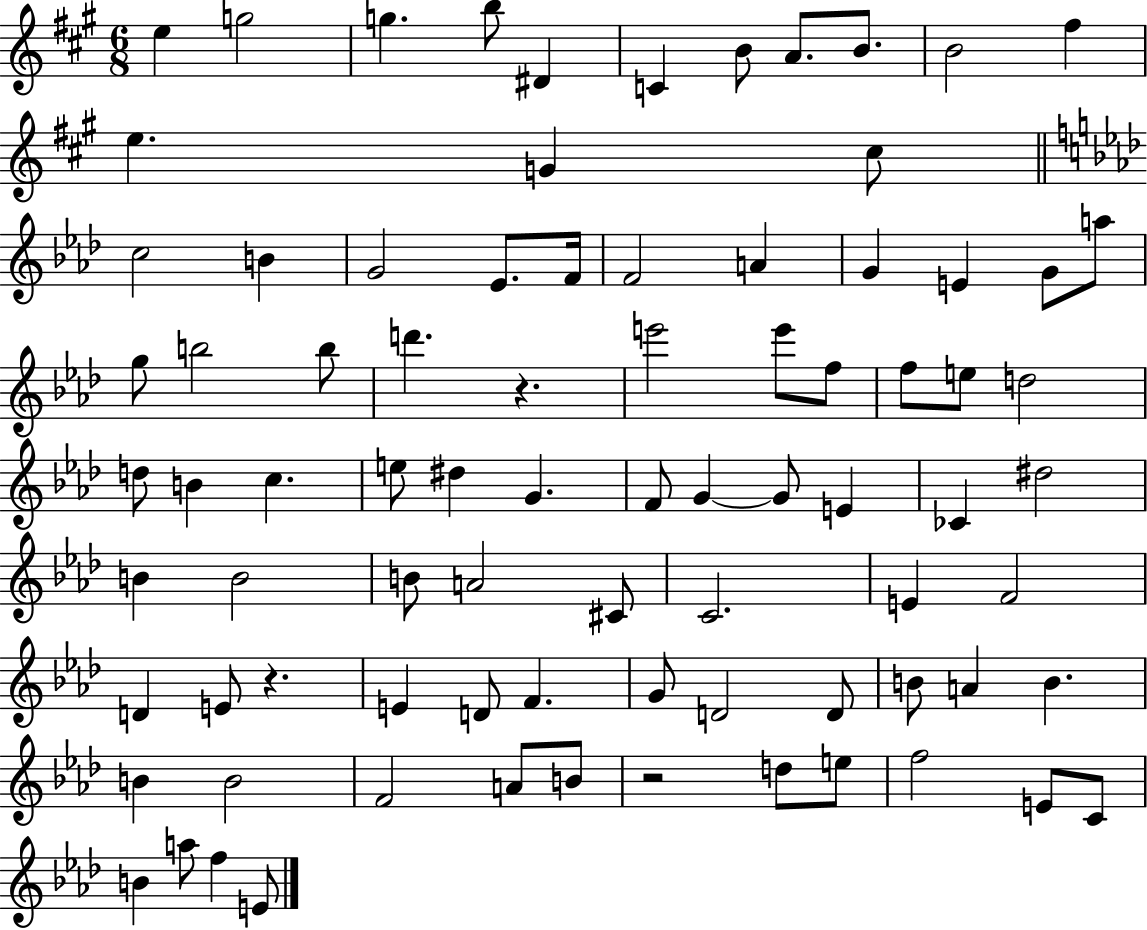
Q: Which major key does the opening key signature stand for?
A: A major